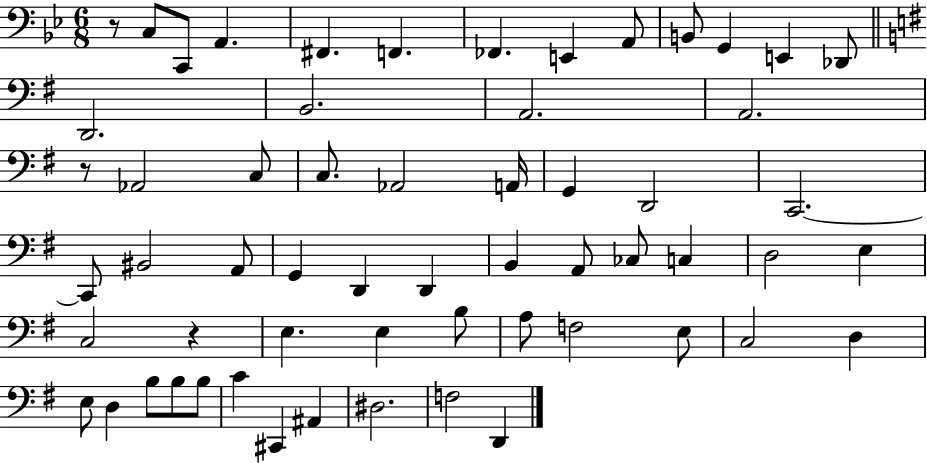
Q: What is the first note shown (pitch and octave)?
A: C3